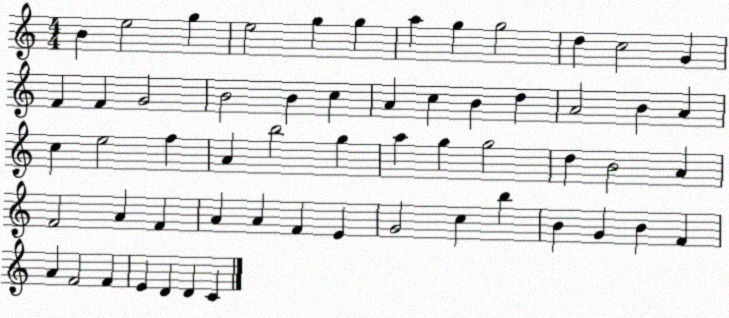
X:1
T:
M:4/4
L:1/8
K:C
B2 e4 g2 | e4 g2 g2 | a2 g2 g4 | d2 c4 G2 |
F2 F2 G4 | B4 B2 c2 | A2 c2 B2 d2 | A4 B2 A2 |
c2 e4 f2 | A2 b4 g2 | a2 g2 g4 | d2 B4 A2 |
F4 A2 F2 | A2 A2 F2 E2 | G4 c2 b2 | B2 G2 B2 F2 |
A2 F4 F2 | E2 D2 D2 C2 |]